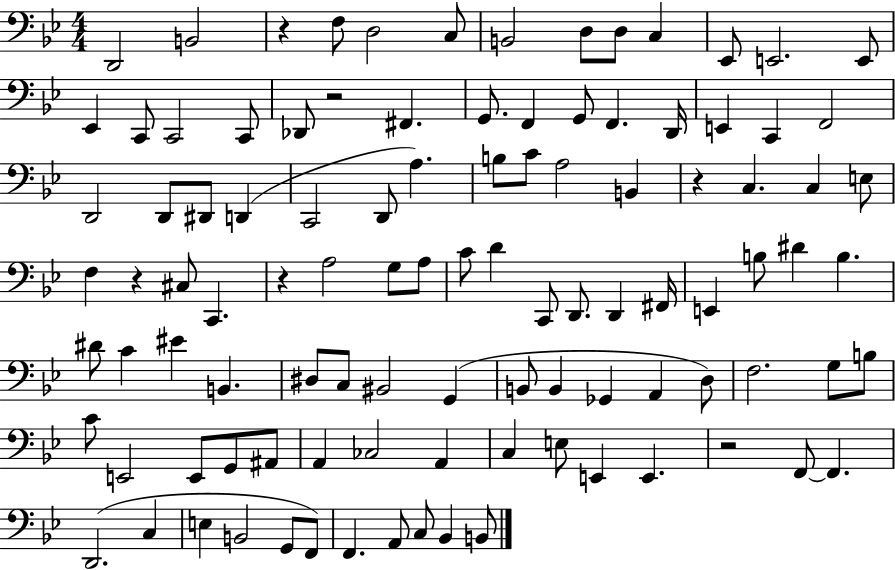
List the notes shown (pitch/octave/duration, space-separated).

D2/h B2/h R/q F3/e D3/h C3/e B2/h D3/e D3/e C3/q Eb2/e E2/h. E2/e Eb2/q C2/e C2/h C2/e Db2/e R/h F#2/q. G2/e. F2/q G2/e F2/q. D2/s E2/q C2/q F2/h D2/h D2/e D#2/e D2/q C2/h D2/e A3/q. B3/e C4/e A3/h B2/q R/q C3/q. C3/q E3/e F3/q R/q C#3/e C2/q. R/q A3/h G3/e A3/e C4/e D4/q C2/e D2/e. D2/q F#2/s E2/q B3/e D#4/q B3/q. D#4/e C4/q E#4/q B2/q. D#3/e C3/e B#2/h G2/q B2/e B2/q Gb2/q A2/q D3/e F3/h. G3/e B3/e C4/e E2/h E2/e G2/e A#2/e A2/q Cb3/h A2/q C3/q E3/e E2/q E2/q. R/h F2/e F2/q. D2/h. C3/q E3/q B2/h G2/e F2/e F2/q. A2/e C3/e Bb2/q B2/e